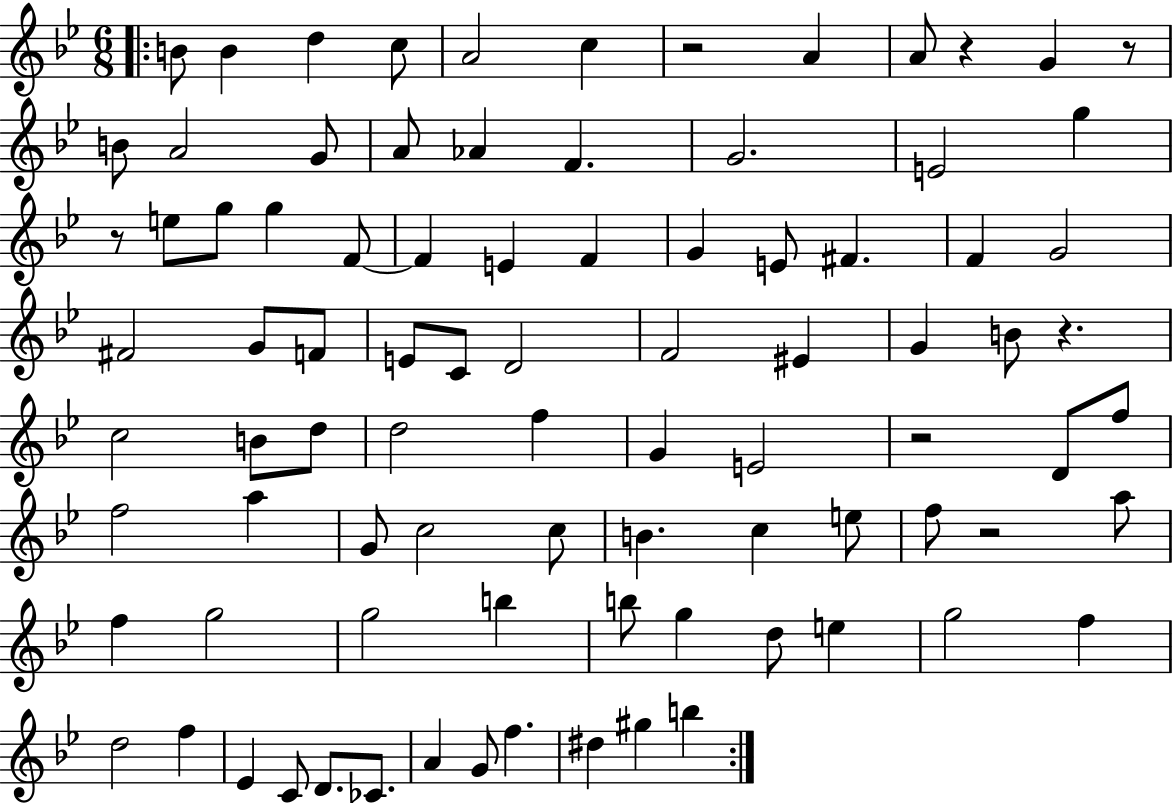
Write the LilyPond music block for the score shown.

{
  \clef treble
  \numericTimeSignature
  \time 6/8
  \key bes \major
  \repeat volta 2 { \bar ".|:" b'8 b'4 d''4 c''8 | a'2 c''4 | r2 a'4 | a'8 r4 g'4 r8 | \break b'8 a'2 g'8 | a'8 aes'4 f'4. | g'2. | e'2 g''4 | \break r8 e''8 g''8 g''4 f'8~ | f'4 e'4 f'4 | g'4 e'8 fis'4. | f'4 g'2 | \break fis'2 g'8 f'8 | e'8 c'8 d'2 | f'2 eis'4 | g'4 b'8 r4. | \break c''2 b'8 d''8 | d''2 f''4 | g'4 e'2 | r2 d'8 f''8 | \break f''2 a''4 | g'8 c''2 c''8 | b'4. c''4 e''8 | f''8 r2 a''8 | \break f''4 g''2 | g''2 b''4 | b''8 g''4 d''8 e''4 | g''2 f''4 | \break d''2 f''4 | ees'4 c'8 d'8. ces'8. | a'4 g'8 f''4. | dis''4 gis''4 b''4 | \break }
}